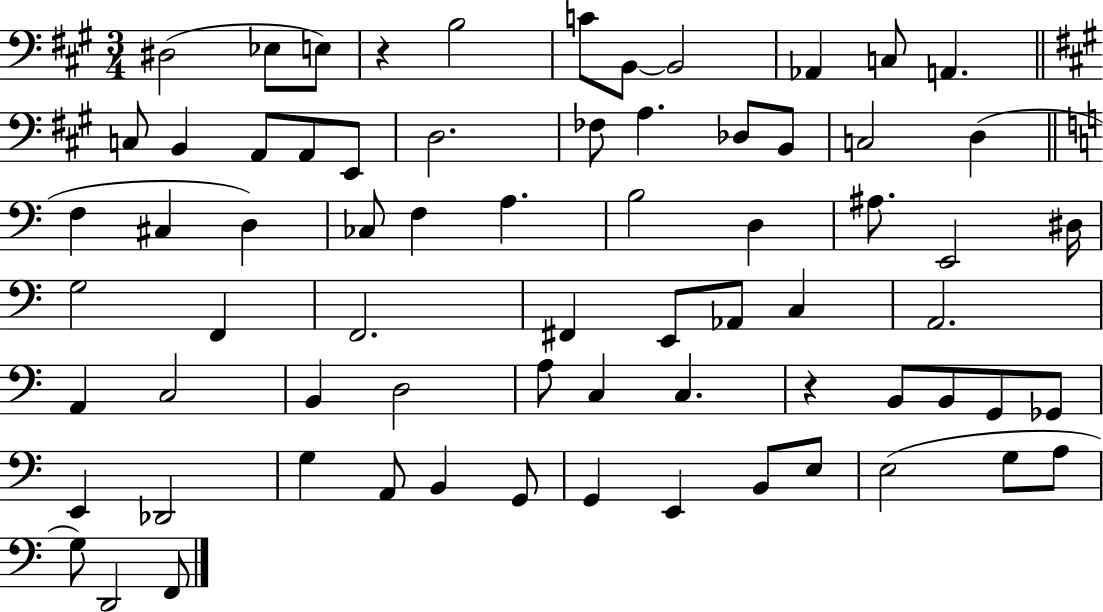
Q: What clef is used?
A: bass